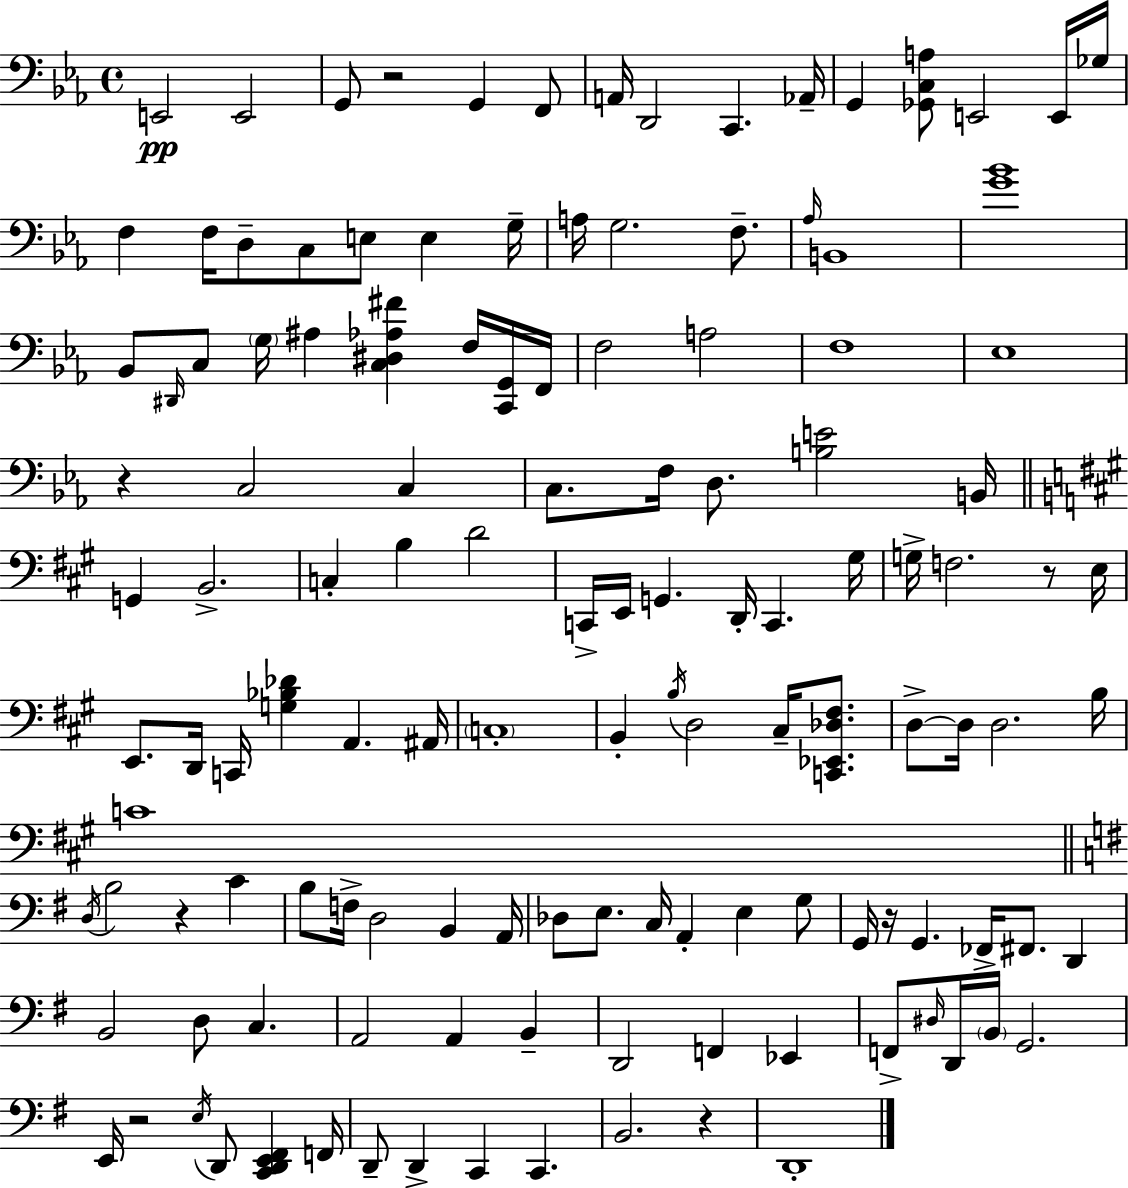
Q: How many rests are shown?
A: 7